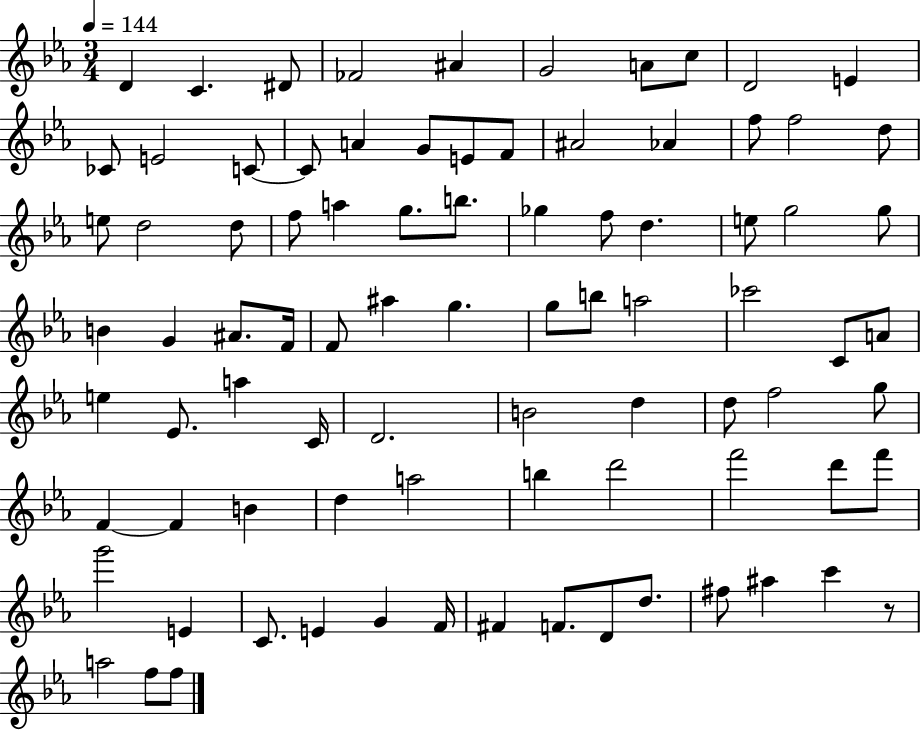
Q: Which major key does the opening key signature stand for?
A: Eb major